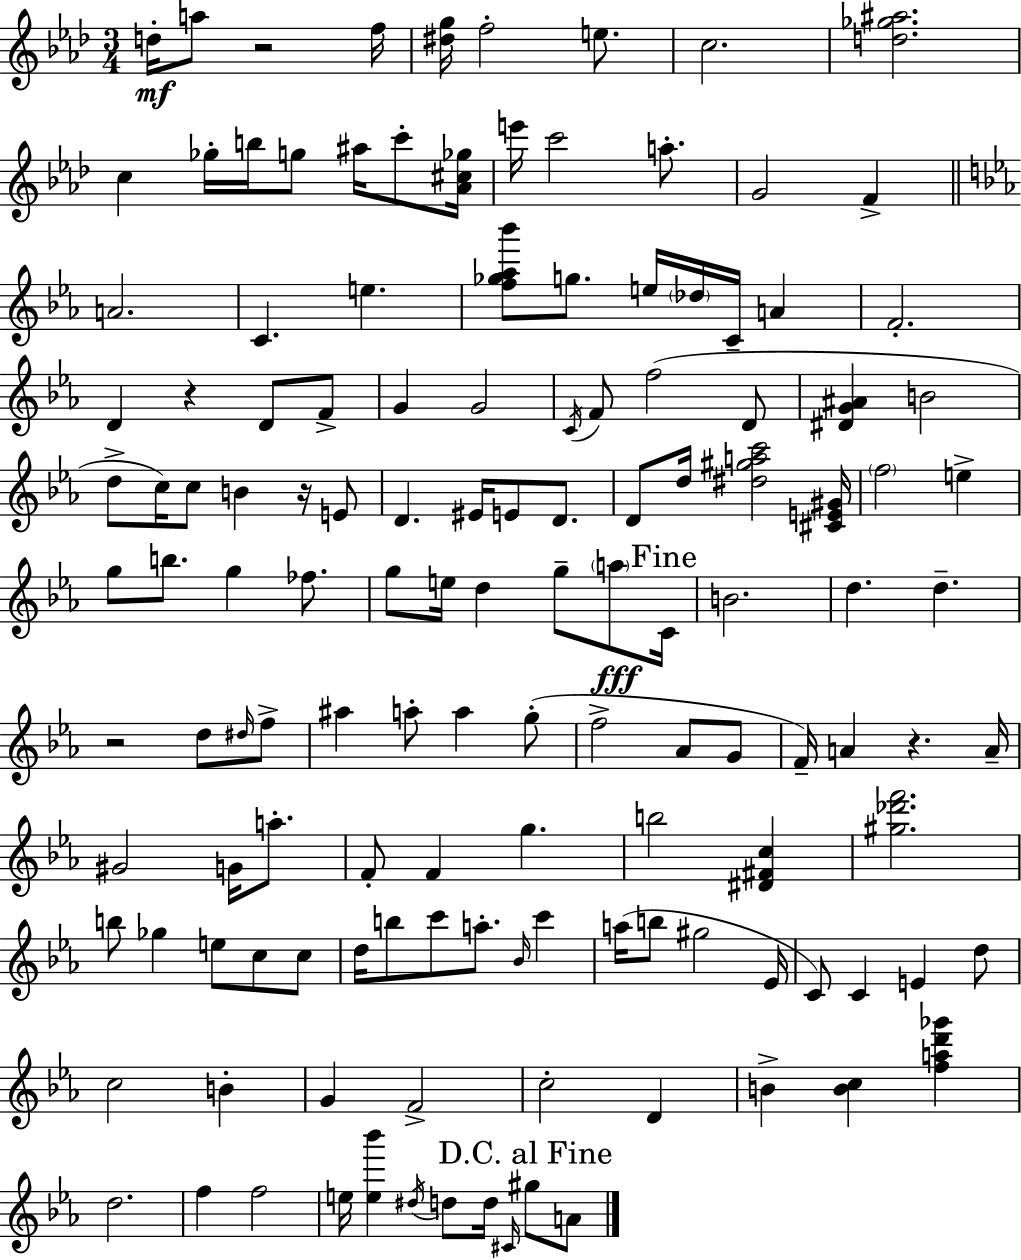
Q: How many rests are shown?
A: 5